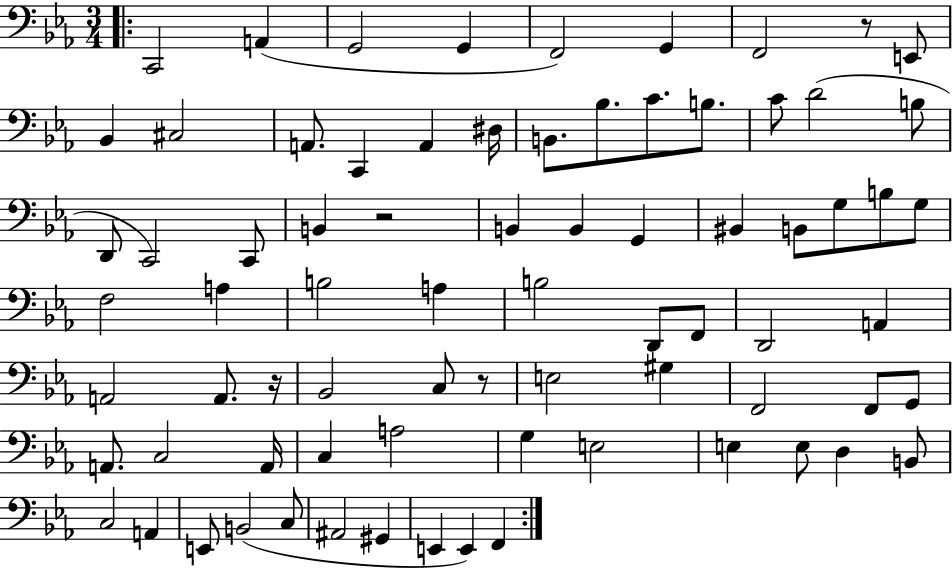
X:1
T:
M:3/4
L:1/8
K:Eb clef=bass
|: C,,4 (=A,,2 | G,,4 G,,2 | F,,4) G,,2 | F,,4 z =E,, |
B,,2 ^C,4 | =A,,3/2 C,,2 =A,,2 ^D,/2 | =B,,3/2 _B,3/2 C3/2 =B,3/2 | C (D4 =B, |
D,, C,,4) C,, | =B,,2 z4 | =B,,2 =B,,2 G,,2 | ^B,,2 =B,, G, =B, G, |
F,4 =A,2 | =B,4 =A,2 | =B,4 D,, F,, | D,,4 =A,,2 |
=A,,4 =A,,3/2 z/2 | B,,4 C, z | =E,4 ^G,2 | F,,4 F,, G,, |
=A,,3/2 C,4 =A,,/2 | C,2 =A,4 | G,2 =E,4 | =E,2 =E, D,2 =B,, |
C,4 =A,,2 | =E,, (=B,,4 C, | ^A,,4 ^G,,2 | =E,,2 =E,,2) F,,2 :|